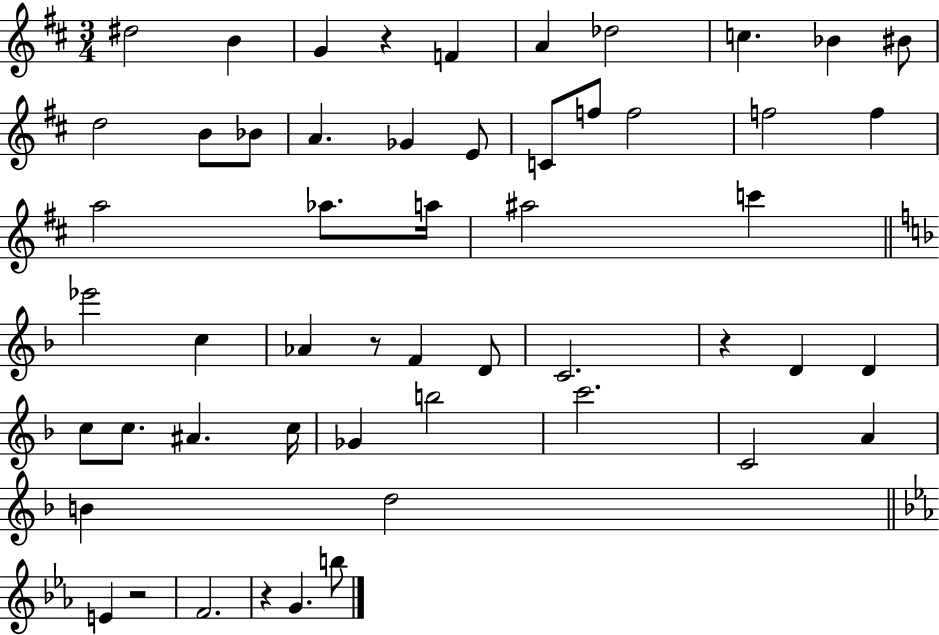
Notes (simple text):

D#5/h B4/q G4/q R/q F4/q A4/q Db5/h C5/q. Bb4/q B#4/e D5/h B4/e Bb4/e A4/q. Gb4/q E4/e C4/e F5/e F5/h F5/h F5/q A5/h Ab5/e. A5/s A#5/h C6/q Eb6/h C5/q Ab4/q R/e F4/q D4/e C4/h. R/q D4/q D4/q C5/e C5/e. A#4/q. C5/s Gb4/q B5/h C6/h. C4/h A4/q B4/q D5/h E4/q R/h F4/h. R/q G4/q. B5/e